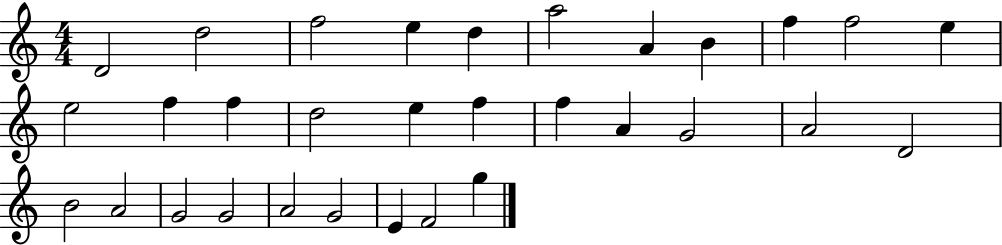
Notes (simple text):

D4/h D5/h F5/h E5/q D5/q A5/h A4/q B4/q F5/q F5/h E5/q E5/h F5/q F5/q D5/h E5/q F5/q F5/q A4/q G4/h A4/h D4/h B4/h A4/h G4/h G4/h A4/h G4/h E4/q F4/h G5/q